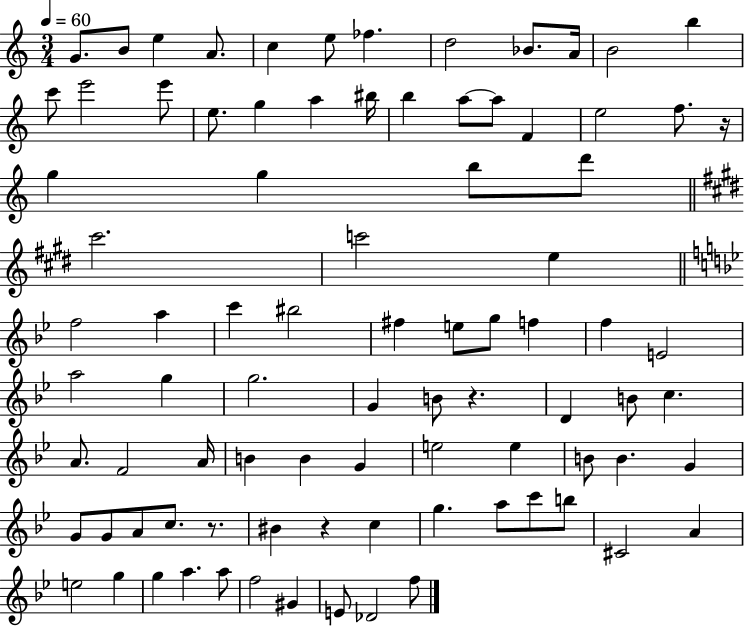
X:1
T:
M:3/4
L:1/8
Q:1/4=60
K:C
G3/2 B e2 A3/2 | c2 e _f3 | d4 _B3/2 A/2 | B4 b2 |
c' e'4 e' | e3/2 g2 a2 ^b/2 | b2 a- a F2 | e4 f3/2 z/2 |
g2 g2 b d' ||
K:E
c'6 | =c'4 e2 ||
K:Gm
f4 a2 | c'2 ^b4 | ^f2 =e g =f2 | f2 =E4 |
a4 g2 | g6 | G2 =B z3 | D2 =B c3 |
A3/2 F4 A/2 | =B2 =B2 G2 | =e4 =e2 | =B =B3 G2 |
G G A c3/2 z3/2 | ^B2 z2 c2 | g3 a c' =b | ^C4 A2 |
=e4 g2 | g2 a3 a | f4 ^G2 | =E _D4 f |]